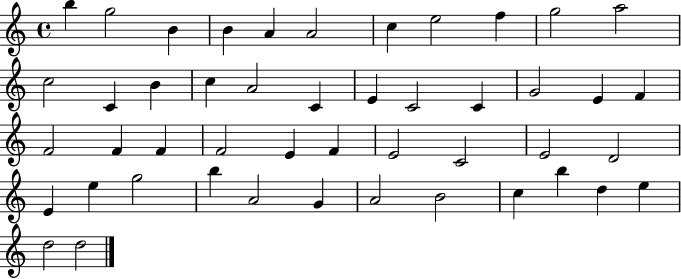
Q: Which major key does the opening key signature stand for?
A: C major